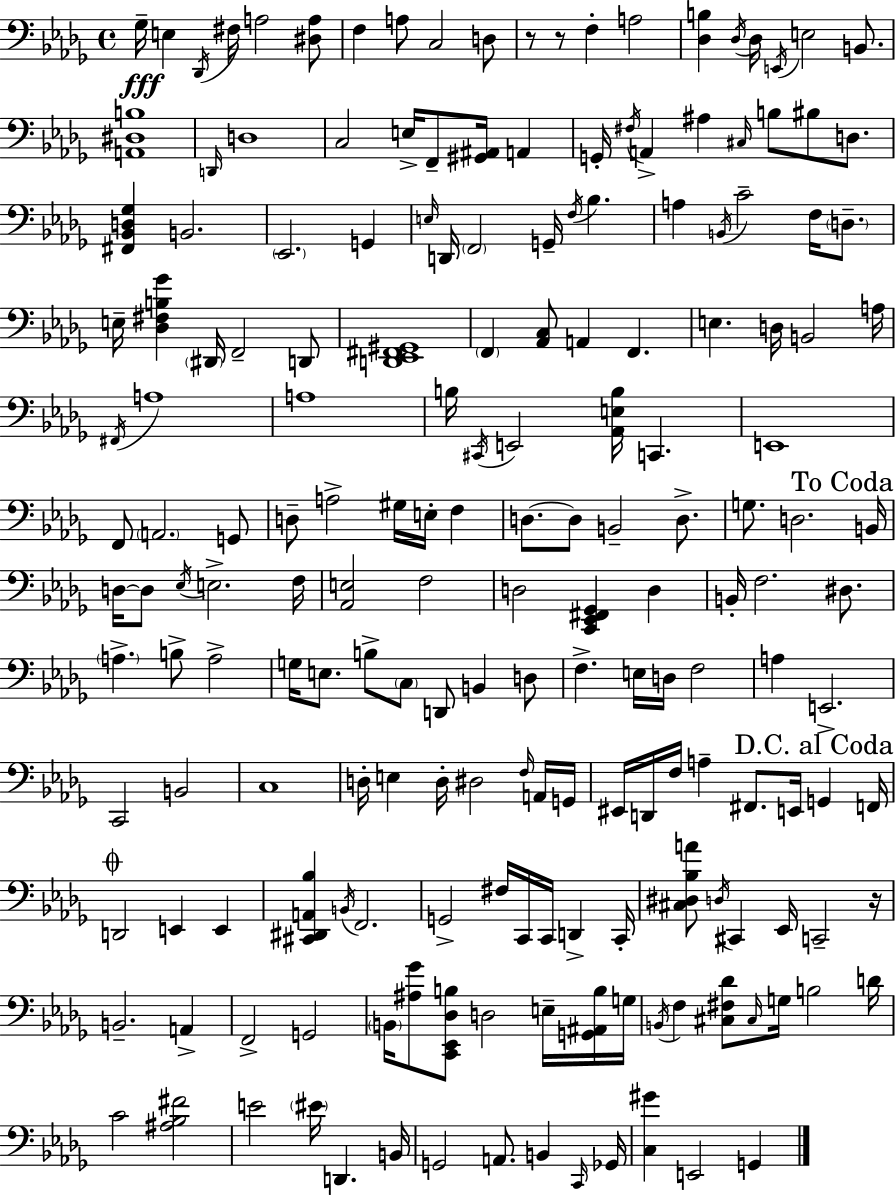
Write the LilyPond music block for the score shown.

{
  \clef bass
  \time 4/4
  \defaultTimeSignature
  \key bes \minor
  ges16--\fff e4 \acciaccatura { des,16 } fis16 a2 <dis a>8 | f4 a8 c2 d8 | r8 r8 f4-. a2 | <des b>4 \acciaccatura { des16 } des16 \acciaccatura { e,16 } e2 b,8. | \break <a, dis b>1 | \grace { d,16 } d1 | c2 e16-> f,8-- <gis, ais,>16 a,4 | g,16-. \acciaccatura { fis16 } a,4-> ais4 \grace { cis16 } b8 bis8 d8. | \break <fis, bes, d ges>4 b,2. | \parenthesize ees,2. g,4 | \grace { e16 } d,16 \parenthesize f,2 g,16-- \acciaccatura { f16 } bes4. | a4 \acciaccatura { b,16 } c'2-- f16 \parenthesize d8.-- | \break e16-- <des fis b ges'>4 \parenthesize dis,16 f,2-- d,8 | <d, ees, fis, gis,>1 | \parenthesize f,4 <aes, c>8 a,4 f,4. | e4. d16 b,2 a16 | \break \acciaccatura { fis,16 } a1 | a1 | b16 \acciaccatura { cis,16 } e,2 <aes, e b>16 c,4. | e,1 | \break f,8 \parenthesize a,2. g,8 | d8-- a2-> gis16 e16-. f4 | d8.~ d8 b,2-- d8.-> | g8. d2. b,16 | \break \once \override Score.RehearsalMark.break-visibility = #begin-of-line-invisible \once \override Score.RehearsalMark.self-alignment-X = #RIGHT \mark "To Coda" d16~ d8 \acciaccatura { ees16 } e2.-> f16 | <aes, e>2 f2 | d2 <c, ees, fis, ges,>4 d4 | b,16-. f2. dis8. | \break \parenthesize a4.-> b8-> a2-> | g16 e8. b8-> \parenthesize c8 d,8 b,4 d8 | f4.-> e16 d16 f2 | a4 e,2.-> | \break c,2 b,2 | c1 | d16-. e4 d16-. dis2 \grace { f16 } a,16 g,16 | eis,16 d,16 f16 a4-- fis,8. e,16 g,4 f,16 | \break \once \override Score.RehearsalMark.break-visibility = #begin-of-line-invisible \once \override Score.RehearsalMark.self-alignment-X = #RIGHT \mark "D.C. al Coda" <>^\markup { \musicglyph "scripts.coda" } d,2 e,4 e,4 | <cis, dis, a, bes>4 \acciaccatura { b,16 } f,2. | g,2-> fis16 c,16 c,16 d,4-> c,16-. | <cis dis bes a'>8 \acciaccatura { d16 } cis,4 ees,16 c,2-- r16 | \break b,2.-- a,4-> | f,2-> g,2 | \parenthesize b,16 <ais ges'>8 <c, ees, des b>8 d2 e16-- <g, ais, b>16 g16 | \acciaccatura { b,16 } f4 <cis fis des'>8 \grace { cis16 } g16 b2 d'16 | \break c'2 <ais bes fis'>2 | e'2 \parenthesize eis'16 d,4. b,16 | g,2 a,8. b,4 \grace { c,16 } ges,16 | <c gis'>4 e,2 g,4 | \break \bar "|."
}